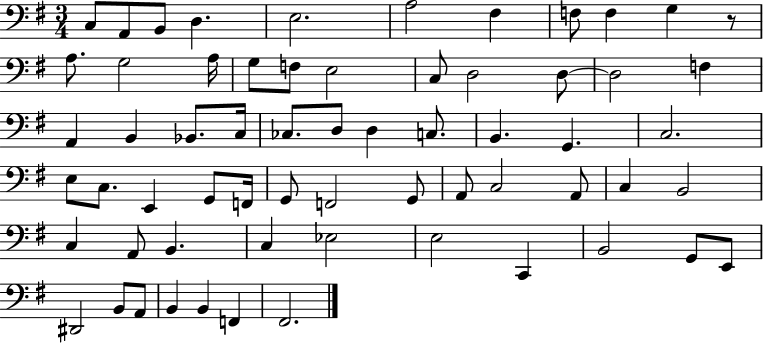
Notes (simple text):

C3/e A2/e B2/e D3/q. E3/h. A3/h F#3/q F3/e F3/q G3/q R/e A3/e. G3/h A3/s G3/e F3/e E3/h C3/e D3/h D3/e D3/h F3/q A2/q B2/q Bb2/e. C3/s Cb3/e. D3/e D3/q C3/e. B2/q. G2/q. C3/h. E3/e C3/e. E2/q G2/e F2/s G2/e F2/h G2/e A2/e C3/h A2/e C3/q B2/h C3/q A2/e B2/q. C3/q Eb3/h E3/h C2/q B2/h G2/e E2/e D#2/h B2/e A2/e B2/q B2/q F2/q F#2/h.